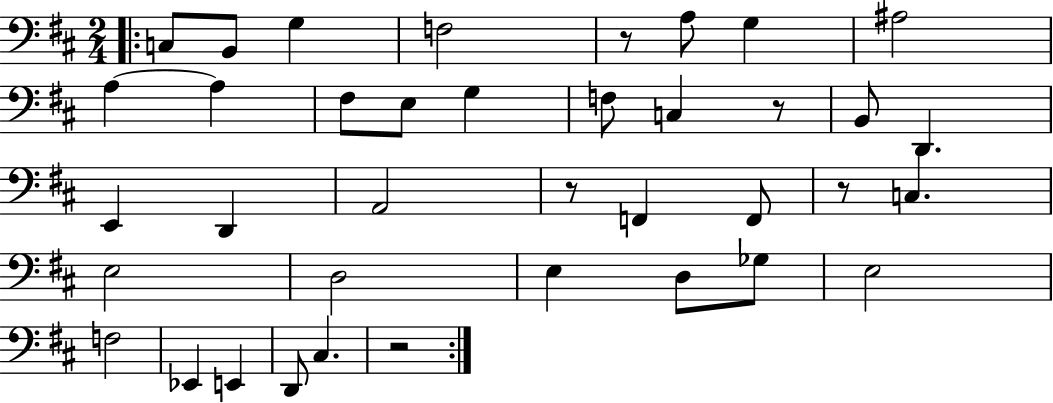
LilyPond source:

{
  \clef bass
  \numericTimeSignature
  \time 2/4
  \key d \major
  \repeat volta 2 { \bar ".|:" c8 b,8 g4 | f2 | r8 a8 g4 | ais2 | \break a4~ a4 | fis8 e8 g4 | f8 c4 r8 | b,8 d,4. | \break e,4 d,4 | a,2 | r8 f,4 f,8 | r8 c4. | \break e2 | d2 | e4 d8 ges8 | e2 | \break f2 | ees,4 e,4 | d,8 cis4. | r2 | \break }
}